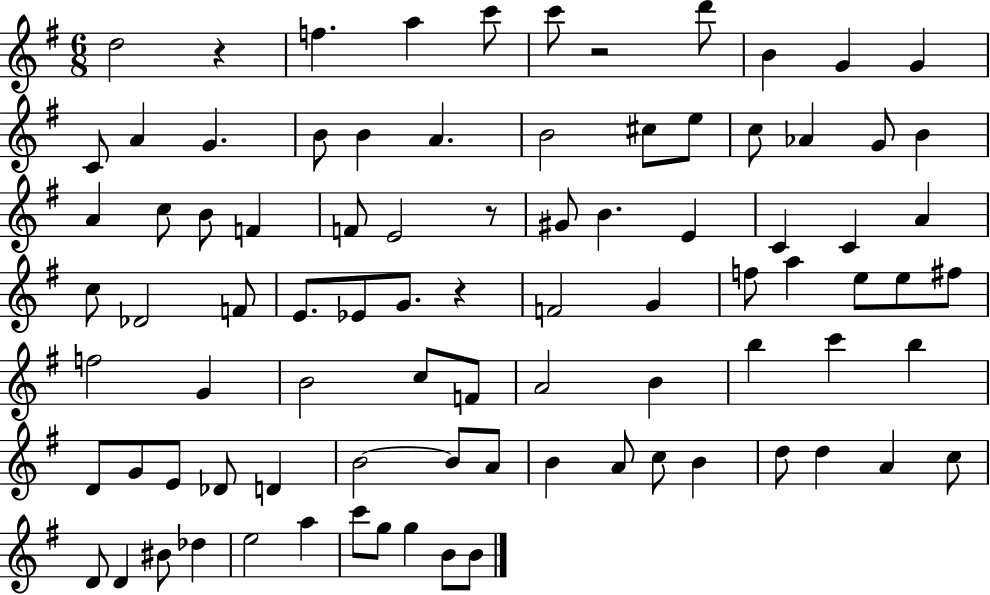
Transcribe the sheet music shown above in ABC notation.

X:1
T:
M:6/8
L:1/8
K:G
d4 z2 | =f3 a2 c' | c' z4 d' | B2 G2 G2 |
C A2 G3 | B B2 A3 | B4 ^c e | c _A2 G B2 |
A2 c B =F2 | =F E4 z | ^G B3 E2 | C2 C2 A2 |
c _D4 =F | E3/2 _E G3/2 z2 | =F4 G2 | =f a2 e e ^f |
=f4 G2 | B4 c =F | A4 B2 | b2 c'2 b2 |
D G E _D =D2 | B4- B A | B2 A c B2 | d d2 A2 c |
D D2 ^B _d2 | e4 a2 | c' g g2 B B |]